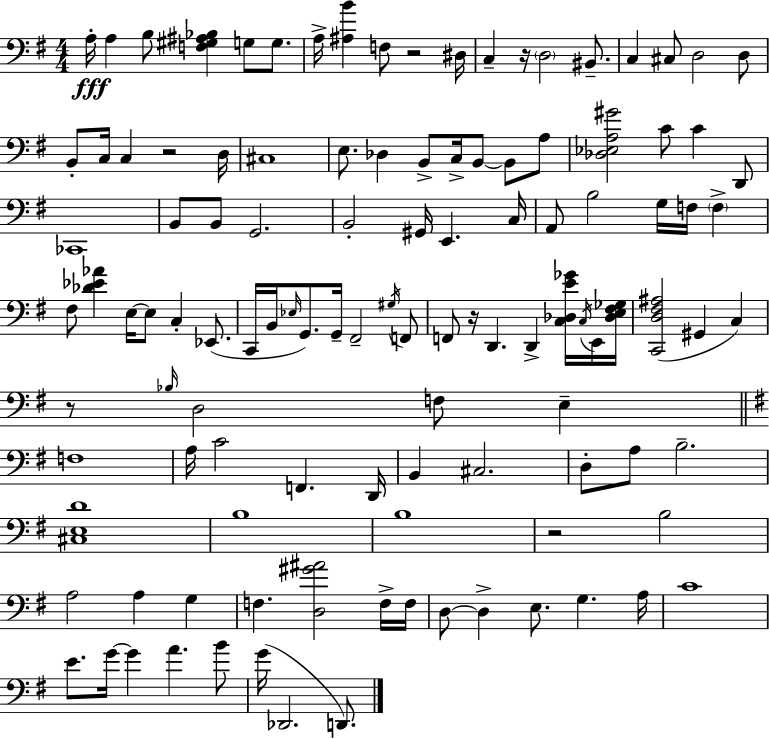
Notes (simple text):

A3/s A3/q B3/e [F3,G#3,A#3,Bb3]/q G3/e G3/e. A3/s [A#3,B4]/q F3/e R/h D#3/s C3/q R/s D3/h B#2/e. C3/q C#3/e D3/h D3/e B2/e C3/s C3/q R/h D3/s C#3/w E3/e. Db3/q B2/e C3/s B2/e B2/e A3/e [Db3,Eb3,A3,G#4]/h C4/e C4/q D2/e Cb2/w B2/e B2/e G2/h. B2/h G#2/s E2/q. C3/s A2/e B3/h G3/s F3/s F3/q F#3/e [Db4,Eb4,Ab4]/q E3/s E3/e C3/q Eb2/e. C2/s B2/s {Eb3/s} G2/e. G2/s F#2/h {G#3/s} F2/e F2/e R/s D2/q. D2/q [C3,Db3,E4,Gb4]/s {C3/s} E2/s [Db3,E3,F#3,Gb3]/s [C2,D3,F#3,A#3]/h G#2/q C3/q R/e {Bb3/s} D3/h F3/e E3/q F3/w A3/s C4/h F2/q. D2/s B2/q C#3/h. D3/e A3/e B3/h. [C#3,E3,D4]/w B3/w B3/w R/h B3/h A3/h A3/q G3/q F3/q. [D3,G#4,A#4]/h F3/s F3/s D3/e D3/q E3/e. G3/q. A3/s C4/w E4/e. G4/s G4/q A4/q. B4/e G4/s Db2/h. D2/e.